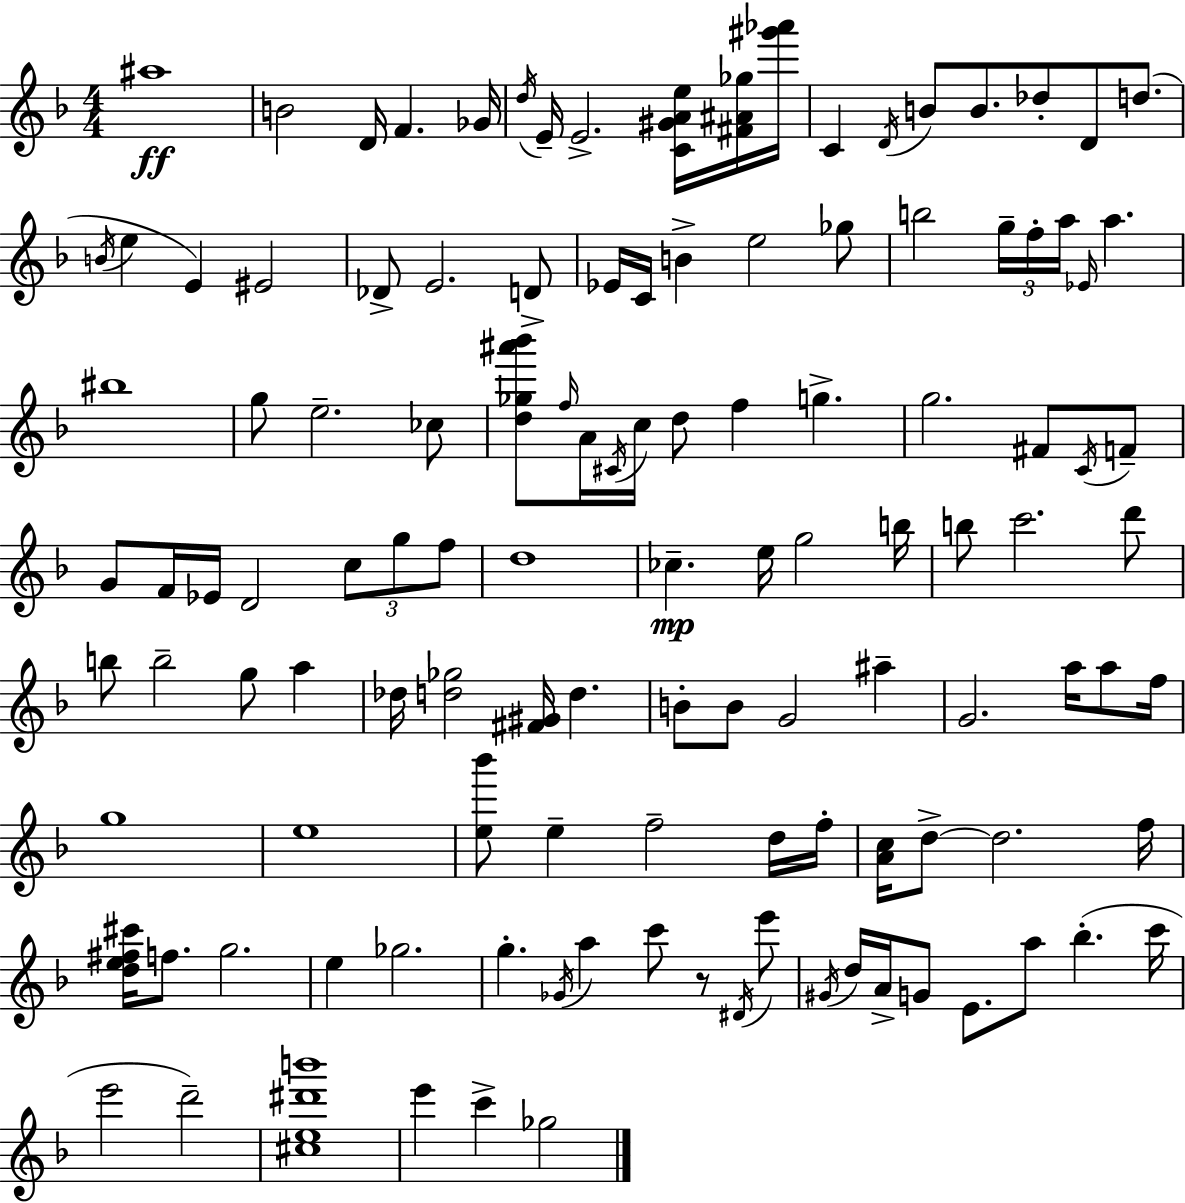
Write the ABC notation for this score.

X:1
T:
M:4/4
L:1/8
K:F
!ff!^a8 | =B4 D/2 F3 _G/2 | {/d/2} !tenuto!E/2 !accent!E6 [C^GAe]/2 [^F^A_g]/2 [^g'_a']/2 | C2 {/D/2} =B =B3/2 ._d =D (=d3/2 |
{/=B/2} e2 E2) ^E4 | !accent!_D E6 !accent!=D | _E/2 C/2 !accent!=B2 =e4 _g | =b4 (3!tenuto!g/2 .f/2 a/2 {_E/2} a3 |
^b8 | g !tenuto!e6 _c | [d_g^a'b'] {f/2} =A/2 {/^C/2} =c/2 d f2 !accent!=g3 | g6 ^F {/C/2} !tenuto!=F |
G F/2 _E/2 D4 (3c g f | d8 | !mp!!tenuto!_c3 e/2 g4 =b/2 | =b c'6 d' |
=b !tenuto!=b4 g a2 | _d/2 [=d_g]4 [^F^G]/2 =d3 | .=B =B G4 !tenuto!^a2 | G6 a/2 a f/2 |
g8 | e8 | [eb'] !tenuto!e2 !tenuto!f4 d/2 .f/2 | [Ac]/2 !accent!d- d6 f/2 |
[de^f^c']/2 =f3/2 g6 | e2 _g6 | .g3 {/_G/2} a2 c' z {/^D/2} e' | {/^G/2} d/2 !accent!A/2 =G E3/2 a (.b3 c'/2 |
e'4 !tenuto!d'4) | [^ce^d'=b']8 | e'2 !accent!c'2 _g4 |]